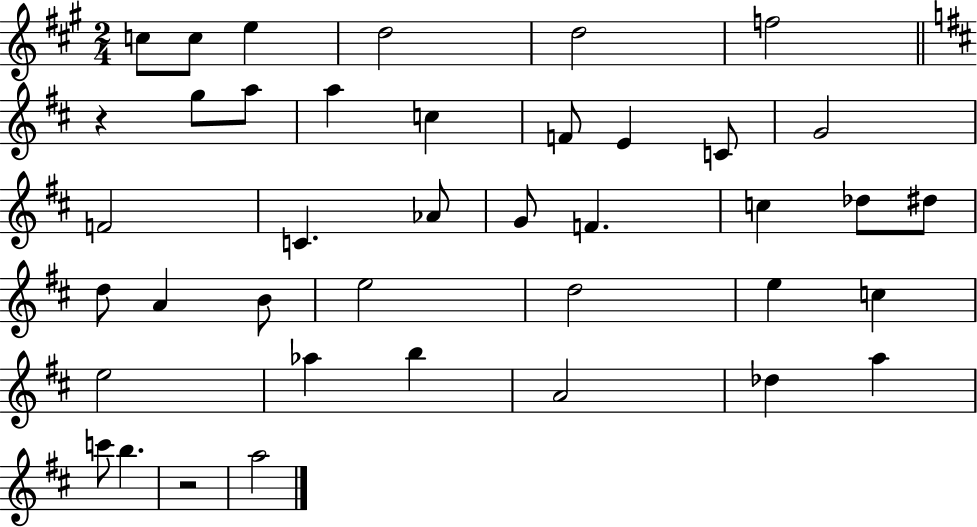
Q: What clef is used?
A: treble